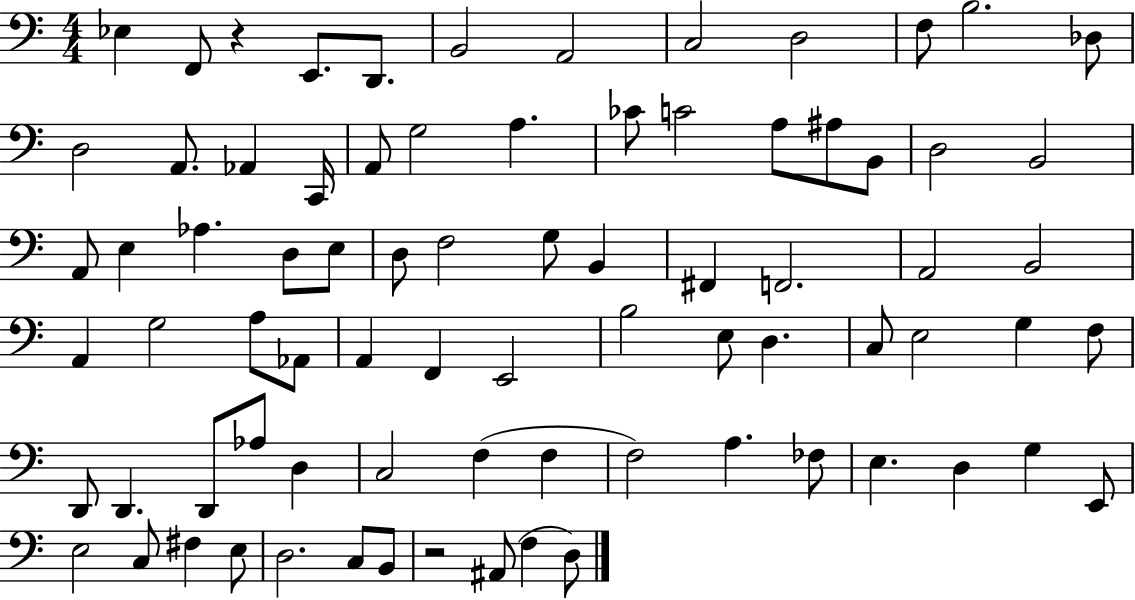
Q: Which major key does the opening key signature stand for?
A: C major